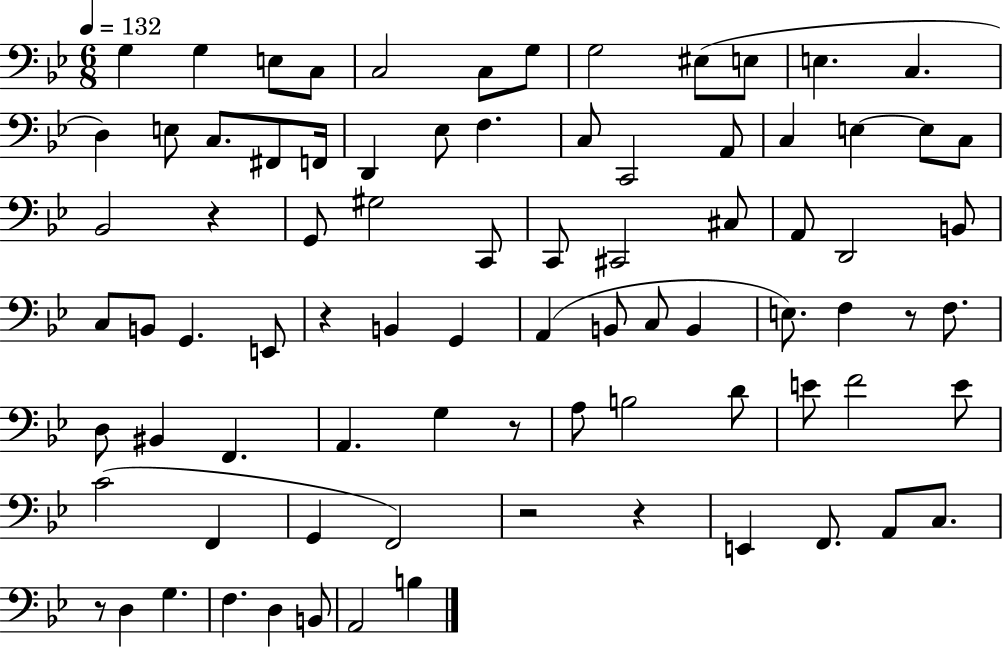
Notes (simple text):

G3/q G3/q E3/e C3/e C3/h C3/e G3/e G3/h E#3/e E3/e E3/q. C3/q. D3/q E3/e C3/e. F#2/e F2/s D2/q Eb3/e F3/q. C3/e C2/h A2/e C3/q E3/q E3/e C3/e Bb2/h R/q G2/e G#3/h C2/e C2/e C#2/h C#3/e A2/e D2/h B2/e C3/e B2/e G2/q. E2/e R/q B2/q G2/q A2/q B2/e C3/e B2/q E3/e. F3/q R/e F3/e. D3/e B#2/q F2/q. A2/q. G3/q R/e A3/e B3/h D4/e E4/e F4/h E4/e C4/h F2/q G2/q F2/h R/h R/q E2/q F2/e. A2/e C3/e. R/e D3/q G3/q. F3/q. D3/q B2/e A2/h B3/q